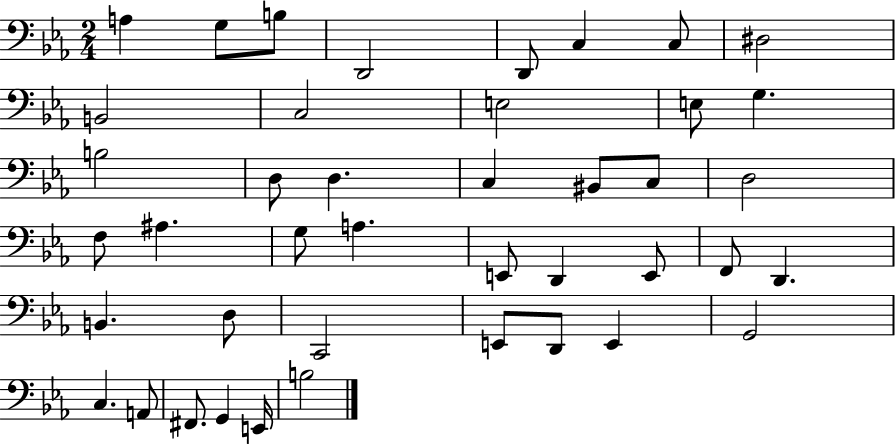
{
  \clef bass
  \numericTimeSignature
  \time 2/4
  \key ees \major
  a4 g8 b8 | d,2 | d,8 c4 c8 | dis2 | \break b,2 | c2 | e2 | e8 g4. | \break b2 | d8 d4. | c4 bis,8 c8 | d2 | \break f8 ais4. | g8 a4. | e,8 d,4 e,8 | f,8 d,4. | \break b,4. d8 | c,2 | e,8 d,8 e,4 | g,2 | \break c4. a,8 | fis,8. g,4 e,16 | b2 | \bar "|."
}